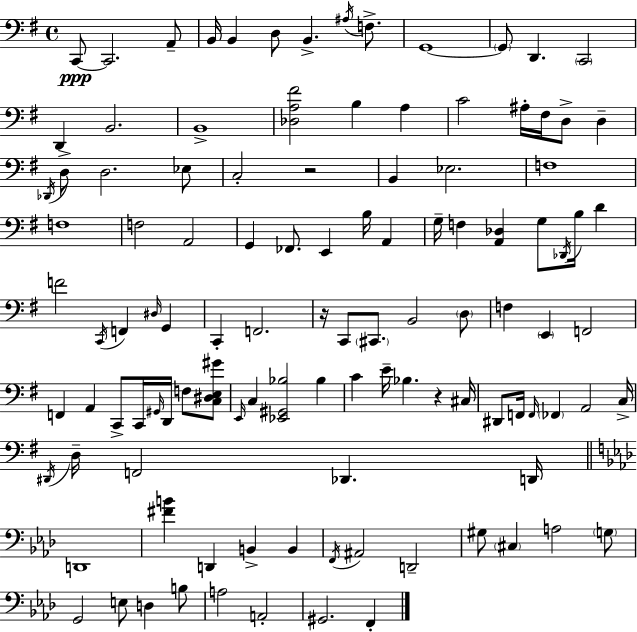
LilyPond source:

{
  \clef bass
  \time 4/4
  \defaultTimeSignature
  \key e \minor
  c,8~\ppp c,2. a,8-- | b,16 b,4 d8 b,4.-> \acciaccatura { ais16 } f8.-> | g,1~ | \parenthesize g,8 d,4. \parenthesize c,2 | \break d,4 b,2. | b,1-> | <des a fis'>2 b4 a4 | c'2 ais16-. fis16 d8-> d4-- | \break \acciaccatura { des,16 } d8-> d2. ees8 | c2-. r2 | b,4 ees2. | f1 | \break f1 | f2 a,2 | g,4 fes,8. e,4 b16 a,4 | g16-- f4 <a, des>4 g8 \acciaccatura { des,16 } b16 d'4 | \break f'2 \acciaccatura { c,16 } f,4 \grace { dis16 } g,4 | c,4-. f,2. | r16 c,8 \parenthesize cis,8. b,2 \parenthesize d8 | f4 \parenthesize e,4 f,2 | \break f,4 a,4 c,8-> c,16 \grace { gis,16 } d,16 f8 <c dis e gis'>8 | \grace { e,16 } c4 <ees, gis, bes>2 bes4 | c'4 e'16-- bes4. r4 cis16 | dis,8 f,16 \grace { f,16 } \parenthesize fes,4 a,2 c16-> | \break \acciaccatura { dis,16 } d16-- f,2 des,4. d,16 | \bar "||" \break \key aes \major d,1 | <fis' b'>4 d,4 b,4-> b,4 | \acciaccatura { f,16 } ais,2 d,2-- | gis8 \parenthesize cis4 a2 \parenthesize g8 | \break g,2 e8 d4 b8 | a2 a,2-. | gis,2. f,4-. | \bar "|."
}